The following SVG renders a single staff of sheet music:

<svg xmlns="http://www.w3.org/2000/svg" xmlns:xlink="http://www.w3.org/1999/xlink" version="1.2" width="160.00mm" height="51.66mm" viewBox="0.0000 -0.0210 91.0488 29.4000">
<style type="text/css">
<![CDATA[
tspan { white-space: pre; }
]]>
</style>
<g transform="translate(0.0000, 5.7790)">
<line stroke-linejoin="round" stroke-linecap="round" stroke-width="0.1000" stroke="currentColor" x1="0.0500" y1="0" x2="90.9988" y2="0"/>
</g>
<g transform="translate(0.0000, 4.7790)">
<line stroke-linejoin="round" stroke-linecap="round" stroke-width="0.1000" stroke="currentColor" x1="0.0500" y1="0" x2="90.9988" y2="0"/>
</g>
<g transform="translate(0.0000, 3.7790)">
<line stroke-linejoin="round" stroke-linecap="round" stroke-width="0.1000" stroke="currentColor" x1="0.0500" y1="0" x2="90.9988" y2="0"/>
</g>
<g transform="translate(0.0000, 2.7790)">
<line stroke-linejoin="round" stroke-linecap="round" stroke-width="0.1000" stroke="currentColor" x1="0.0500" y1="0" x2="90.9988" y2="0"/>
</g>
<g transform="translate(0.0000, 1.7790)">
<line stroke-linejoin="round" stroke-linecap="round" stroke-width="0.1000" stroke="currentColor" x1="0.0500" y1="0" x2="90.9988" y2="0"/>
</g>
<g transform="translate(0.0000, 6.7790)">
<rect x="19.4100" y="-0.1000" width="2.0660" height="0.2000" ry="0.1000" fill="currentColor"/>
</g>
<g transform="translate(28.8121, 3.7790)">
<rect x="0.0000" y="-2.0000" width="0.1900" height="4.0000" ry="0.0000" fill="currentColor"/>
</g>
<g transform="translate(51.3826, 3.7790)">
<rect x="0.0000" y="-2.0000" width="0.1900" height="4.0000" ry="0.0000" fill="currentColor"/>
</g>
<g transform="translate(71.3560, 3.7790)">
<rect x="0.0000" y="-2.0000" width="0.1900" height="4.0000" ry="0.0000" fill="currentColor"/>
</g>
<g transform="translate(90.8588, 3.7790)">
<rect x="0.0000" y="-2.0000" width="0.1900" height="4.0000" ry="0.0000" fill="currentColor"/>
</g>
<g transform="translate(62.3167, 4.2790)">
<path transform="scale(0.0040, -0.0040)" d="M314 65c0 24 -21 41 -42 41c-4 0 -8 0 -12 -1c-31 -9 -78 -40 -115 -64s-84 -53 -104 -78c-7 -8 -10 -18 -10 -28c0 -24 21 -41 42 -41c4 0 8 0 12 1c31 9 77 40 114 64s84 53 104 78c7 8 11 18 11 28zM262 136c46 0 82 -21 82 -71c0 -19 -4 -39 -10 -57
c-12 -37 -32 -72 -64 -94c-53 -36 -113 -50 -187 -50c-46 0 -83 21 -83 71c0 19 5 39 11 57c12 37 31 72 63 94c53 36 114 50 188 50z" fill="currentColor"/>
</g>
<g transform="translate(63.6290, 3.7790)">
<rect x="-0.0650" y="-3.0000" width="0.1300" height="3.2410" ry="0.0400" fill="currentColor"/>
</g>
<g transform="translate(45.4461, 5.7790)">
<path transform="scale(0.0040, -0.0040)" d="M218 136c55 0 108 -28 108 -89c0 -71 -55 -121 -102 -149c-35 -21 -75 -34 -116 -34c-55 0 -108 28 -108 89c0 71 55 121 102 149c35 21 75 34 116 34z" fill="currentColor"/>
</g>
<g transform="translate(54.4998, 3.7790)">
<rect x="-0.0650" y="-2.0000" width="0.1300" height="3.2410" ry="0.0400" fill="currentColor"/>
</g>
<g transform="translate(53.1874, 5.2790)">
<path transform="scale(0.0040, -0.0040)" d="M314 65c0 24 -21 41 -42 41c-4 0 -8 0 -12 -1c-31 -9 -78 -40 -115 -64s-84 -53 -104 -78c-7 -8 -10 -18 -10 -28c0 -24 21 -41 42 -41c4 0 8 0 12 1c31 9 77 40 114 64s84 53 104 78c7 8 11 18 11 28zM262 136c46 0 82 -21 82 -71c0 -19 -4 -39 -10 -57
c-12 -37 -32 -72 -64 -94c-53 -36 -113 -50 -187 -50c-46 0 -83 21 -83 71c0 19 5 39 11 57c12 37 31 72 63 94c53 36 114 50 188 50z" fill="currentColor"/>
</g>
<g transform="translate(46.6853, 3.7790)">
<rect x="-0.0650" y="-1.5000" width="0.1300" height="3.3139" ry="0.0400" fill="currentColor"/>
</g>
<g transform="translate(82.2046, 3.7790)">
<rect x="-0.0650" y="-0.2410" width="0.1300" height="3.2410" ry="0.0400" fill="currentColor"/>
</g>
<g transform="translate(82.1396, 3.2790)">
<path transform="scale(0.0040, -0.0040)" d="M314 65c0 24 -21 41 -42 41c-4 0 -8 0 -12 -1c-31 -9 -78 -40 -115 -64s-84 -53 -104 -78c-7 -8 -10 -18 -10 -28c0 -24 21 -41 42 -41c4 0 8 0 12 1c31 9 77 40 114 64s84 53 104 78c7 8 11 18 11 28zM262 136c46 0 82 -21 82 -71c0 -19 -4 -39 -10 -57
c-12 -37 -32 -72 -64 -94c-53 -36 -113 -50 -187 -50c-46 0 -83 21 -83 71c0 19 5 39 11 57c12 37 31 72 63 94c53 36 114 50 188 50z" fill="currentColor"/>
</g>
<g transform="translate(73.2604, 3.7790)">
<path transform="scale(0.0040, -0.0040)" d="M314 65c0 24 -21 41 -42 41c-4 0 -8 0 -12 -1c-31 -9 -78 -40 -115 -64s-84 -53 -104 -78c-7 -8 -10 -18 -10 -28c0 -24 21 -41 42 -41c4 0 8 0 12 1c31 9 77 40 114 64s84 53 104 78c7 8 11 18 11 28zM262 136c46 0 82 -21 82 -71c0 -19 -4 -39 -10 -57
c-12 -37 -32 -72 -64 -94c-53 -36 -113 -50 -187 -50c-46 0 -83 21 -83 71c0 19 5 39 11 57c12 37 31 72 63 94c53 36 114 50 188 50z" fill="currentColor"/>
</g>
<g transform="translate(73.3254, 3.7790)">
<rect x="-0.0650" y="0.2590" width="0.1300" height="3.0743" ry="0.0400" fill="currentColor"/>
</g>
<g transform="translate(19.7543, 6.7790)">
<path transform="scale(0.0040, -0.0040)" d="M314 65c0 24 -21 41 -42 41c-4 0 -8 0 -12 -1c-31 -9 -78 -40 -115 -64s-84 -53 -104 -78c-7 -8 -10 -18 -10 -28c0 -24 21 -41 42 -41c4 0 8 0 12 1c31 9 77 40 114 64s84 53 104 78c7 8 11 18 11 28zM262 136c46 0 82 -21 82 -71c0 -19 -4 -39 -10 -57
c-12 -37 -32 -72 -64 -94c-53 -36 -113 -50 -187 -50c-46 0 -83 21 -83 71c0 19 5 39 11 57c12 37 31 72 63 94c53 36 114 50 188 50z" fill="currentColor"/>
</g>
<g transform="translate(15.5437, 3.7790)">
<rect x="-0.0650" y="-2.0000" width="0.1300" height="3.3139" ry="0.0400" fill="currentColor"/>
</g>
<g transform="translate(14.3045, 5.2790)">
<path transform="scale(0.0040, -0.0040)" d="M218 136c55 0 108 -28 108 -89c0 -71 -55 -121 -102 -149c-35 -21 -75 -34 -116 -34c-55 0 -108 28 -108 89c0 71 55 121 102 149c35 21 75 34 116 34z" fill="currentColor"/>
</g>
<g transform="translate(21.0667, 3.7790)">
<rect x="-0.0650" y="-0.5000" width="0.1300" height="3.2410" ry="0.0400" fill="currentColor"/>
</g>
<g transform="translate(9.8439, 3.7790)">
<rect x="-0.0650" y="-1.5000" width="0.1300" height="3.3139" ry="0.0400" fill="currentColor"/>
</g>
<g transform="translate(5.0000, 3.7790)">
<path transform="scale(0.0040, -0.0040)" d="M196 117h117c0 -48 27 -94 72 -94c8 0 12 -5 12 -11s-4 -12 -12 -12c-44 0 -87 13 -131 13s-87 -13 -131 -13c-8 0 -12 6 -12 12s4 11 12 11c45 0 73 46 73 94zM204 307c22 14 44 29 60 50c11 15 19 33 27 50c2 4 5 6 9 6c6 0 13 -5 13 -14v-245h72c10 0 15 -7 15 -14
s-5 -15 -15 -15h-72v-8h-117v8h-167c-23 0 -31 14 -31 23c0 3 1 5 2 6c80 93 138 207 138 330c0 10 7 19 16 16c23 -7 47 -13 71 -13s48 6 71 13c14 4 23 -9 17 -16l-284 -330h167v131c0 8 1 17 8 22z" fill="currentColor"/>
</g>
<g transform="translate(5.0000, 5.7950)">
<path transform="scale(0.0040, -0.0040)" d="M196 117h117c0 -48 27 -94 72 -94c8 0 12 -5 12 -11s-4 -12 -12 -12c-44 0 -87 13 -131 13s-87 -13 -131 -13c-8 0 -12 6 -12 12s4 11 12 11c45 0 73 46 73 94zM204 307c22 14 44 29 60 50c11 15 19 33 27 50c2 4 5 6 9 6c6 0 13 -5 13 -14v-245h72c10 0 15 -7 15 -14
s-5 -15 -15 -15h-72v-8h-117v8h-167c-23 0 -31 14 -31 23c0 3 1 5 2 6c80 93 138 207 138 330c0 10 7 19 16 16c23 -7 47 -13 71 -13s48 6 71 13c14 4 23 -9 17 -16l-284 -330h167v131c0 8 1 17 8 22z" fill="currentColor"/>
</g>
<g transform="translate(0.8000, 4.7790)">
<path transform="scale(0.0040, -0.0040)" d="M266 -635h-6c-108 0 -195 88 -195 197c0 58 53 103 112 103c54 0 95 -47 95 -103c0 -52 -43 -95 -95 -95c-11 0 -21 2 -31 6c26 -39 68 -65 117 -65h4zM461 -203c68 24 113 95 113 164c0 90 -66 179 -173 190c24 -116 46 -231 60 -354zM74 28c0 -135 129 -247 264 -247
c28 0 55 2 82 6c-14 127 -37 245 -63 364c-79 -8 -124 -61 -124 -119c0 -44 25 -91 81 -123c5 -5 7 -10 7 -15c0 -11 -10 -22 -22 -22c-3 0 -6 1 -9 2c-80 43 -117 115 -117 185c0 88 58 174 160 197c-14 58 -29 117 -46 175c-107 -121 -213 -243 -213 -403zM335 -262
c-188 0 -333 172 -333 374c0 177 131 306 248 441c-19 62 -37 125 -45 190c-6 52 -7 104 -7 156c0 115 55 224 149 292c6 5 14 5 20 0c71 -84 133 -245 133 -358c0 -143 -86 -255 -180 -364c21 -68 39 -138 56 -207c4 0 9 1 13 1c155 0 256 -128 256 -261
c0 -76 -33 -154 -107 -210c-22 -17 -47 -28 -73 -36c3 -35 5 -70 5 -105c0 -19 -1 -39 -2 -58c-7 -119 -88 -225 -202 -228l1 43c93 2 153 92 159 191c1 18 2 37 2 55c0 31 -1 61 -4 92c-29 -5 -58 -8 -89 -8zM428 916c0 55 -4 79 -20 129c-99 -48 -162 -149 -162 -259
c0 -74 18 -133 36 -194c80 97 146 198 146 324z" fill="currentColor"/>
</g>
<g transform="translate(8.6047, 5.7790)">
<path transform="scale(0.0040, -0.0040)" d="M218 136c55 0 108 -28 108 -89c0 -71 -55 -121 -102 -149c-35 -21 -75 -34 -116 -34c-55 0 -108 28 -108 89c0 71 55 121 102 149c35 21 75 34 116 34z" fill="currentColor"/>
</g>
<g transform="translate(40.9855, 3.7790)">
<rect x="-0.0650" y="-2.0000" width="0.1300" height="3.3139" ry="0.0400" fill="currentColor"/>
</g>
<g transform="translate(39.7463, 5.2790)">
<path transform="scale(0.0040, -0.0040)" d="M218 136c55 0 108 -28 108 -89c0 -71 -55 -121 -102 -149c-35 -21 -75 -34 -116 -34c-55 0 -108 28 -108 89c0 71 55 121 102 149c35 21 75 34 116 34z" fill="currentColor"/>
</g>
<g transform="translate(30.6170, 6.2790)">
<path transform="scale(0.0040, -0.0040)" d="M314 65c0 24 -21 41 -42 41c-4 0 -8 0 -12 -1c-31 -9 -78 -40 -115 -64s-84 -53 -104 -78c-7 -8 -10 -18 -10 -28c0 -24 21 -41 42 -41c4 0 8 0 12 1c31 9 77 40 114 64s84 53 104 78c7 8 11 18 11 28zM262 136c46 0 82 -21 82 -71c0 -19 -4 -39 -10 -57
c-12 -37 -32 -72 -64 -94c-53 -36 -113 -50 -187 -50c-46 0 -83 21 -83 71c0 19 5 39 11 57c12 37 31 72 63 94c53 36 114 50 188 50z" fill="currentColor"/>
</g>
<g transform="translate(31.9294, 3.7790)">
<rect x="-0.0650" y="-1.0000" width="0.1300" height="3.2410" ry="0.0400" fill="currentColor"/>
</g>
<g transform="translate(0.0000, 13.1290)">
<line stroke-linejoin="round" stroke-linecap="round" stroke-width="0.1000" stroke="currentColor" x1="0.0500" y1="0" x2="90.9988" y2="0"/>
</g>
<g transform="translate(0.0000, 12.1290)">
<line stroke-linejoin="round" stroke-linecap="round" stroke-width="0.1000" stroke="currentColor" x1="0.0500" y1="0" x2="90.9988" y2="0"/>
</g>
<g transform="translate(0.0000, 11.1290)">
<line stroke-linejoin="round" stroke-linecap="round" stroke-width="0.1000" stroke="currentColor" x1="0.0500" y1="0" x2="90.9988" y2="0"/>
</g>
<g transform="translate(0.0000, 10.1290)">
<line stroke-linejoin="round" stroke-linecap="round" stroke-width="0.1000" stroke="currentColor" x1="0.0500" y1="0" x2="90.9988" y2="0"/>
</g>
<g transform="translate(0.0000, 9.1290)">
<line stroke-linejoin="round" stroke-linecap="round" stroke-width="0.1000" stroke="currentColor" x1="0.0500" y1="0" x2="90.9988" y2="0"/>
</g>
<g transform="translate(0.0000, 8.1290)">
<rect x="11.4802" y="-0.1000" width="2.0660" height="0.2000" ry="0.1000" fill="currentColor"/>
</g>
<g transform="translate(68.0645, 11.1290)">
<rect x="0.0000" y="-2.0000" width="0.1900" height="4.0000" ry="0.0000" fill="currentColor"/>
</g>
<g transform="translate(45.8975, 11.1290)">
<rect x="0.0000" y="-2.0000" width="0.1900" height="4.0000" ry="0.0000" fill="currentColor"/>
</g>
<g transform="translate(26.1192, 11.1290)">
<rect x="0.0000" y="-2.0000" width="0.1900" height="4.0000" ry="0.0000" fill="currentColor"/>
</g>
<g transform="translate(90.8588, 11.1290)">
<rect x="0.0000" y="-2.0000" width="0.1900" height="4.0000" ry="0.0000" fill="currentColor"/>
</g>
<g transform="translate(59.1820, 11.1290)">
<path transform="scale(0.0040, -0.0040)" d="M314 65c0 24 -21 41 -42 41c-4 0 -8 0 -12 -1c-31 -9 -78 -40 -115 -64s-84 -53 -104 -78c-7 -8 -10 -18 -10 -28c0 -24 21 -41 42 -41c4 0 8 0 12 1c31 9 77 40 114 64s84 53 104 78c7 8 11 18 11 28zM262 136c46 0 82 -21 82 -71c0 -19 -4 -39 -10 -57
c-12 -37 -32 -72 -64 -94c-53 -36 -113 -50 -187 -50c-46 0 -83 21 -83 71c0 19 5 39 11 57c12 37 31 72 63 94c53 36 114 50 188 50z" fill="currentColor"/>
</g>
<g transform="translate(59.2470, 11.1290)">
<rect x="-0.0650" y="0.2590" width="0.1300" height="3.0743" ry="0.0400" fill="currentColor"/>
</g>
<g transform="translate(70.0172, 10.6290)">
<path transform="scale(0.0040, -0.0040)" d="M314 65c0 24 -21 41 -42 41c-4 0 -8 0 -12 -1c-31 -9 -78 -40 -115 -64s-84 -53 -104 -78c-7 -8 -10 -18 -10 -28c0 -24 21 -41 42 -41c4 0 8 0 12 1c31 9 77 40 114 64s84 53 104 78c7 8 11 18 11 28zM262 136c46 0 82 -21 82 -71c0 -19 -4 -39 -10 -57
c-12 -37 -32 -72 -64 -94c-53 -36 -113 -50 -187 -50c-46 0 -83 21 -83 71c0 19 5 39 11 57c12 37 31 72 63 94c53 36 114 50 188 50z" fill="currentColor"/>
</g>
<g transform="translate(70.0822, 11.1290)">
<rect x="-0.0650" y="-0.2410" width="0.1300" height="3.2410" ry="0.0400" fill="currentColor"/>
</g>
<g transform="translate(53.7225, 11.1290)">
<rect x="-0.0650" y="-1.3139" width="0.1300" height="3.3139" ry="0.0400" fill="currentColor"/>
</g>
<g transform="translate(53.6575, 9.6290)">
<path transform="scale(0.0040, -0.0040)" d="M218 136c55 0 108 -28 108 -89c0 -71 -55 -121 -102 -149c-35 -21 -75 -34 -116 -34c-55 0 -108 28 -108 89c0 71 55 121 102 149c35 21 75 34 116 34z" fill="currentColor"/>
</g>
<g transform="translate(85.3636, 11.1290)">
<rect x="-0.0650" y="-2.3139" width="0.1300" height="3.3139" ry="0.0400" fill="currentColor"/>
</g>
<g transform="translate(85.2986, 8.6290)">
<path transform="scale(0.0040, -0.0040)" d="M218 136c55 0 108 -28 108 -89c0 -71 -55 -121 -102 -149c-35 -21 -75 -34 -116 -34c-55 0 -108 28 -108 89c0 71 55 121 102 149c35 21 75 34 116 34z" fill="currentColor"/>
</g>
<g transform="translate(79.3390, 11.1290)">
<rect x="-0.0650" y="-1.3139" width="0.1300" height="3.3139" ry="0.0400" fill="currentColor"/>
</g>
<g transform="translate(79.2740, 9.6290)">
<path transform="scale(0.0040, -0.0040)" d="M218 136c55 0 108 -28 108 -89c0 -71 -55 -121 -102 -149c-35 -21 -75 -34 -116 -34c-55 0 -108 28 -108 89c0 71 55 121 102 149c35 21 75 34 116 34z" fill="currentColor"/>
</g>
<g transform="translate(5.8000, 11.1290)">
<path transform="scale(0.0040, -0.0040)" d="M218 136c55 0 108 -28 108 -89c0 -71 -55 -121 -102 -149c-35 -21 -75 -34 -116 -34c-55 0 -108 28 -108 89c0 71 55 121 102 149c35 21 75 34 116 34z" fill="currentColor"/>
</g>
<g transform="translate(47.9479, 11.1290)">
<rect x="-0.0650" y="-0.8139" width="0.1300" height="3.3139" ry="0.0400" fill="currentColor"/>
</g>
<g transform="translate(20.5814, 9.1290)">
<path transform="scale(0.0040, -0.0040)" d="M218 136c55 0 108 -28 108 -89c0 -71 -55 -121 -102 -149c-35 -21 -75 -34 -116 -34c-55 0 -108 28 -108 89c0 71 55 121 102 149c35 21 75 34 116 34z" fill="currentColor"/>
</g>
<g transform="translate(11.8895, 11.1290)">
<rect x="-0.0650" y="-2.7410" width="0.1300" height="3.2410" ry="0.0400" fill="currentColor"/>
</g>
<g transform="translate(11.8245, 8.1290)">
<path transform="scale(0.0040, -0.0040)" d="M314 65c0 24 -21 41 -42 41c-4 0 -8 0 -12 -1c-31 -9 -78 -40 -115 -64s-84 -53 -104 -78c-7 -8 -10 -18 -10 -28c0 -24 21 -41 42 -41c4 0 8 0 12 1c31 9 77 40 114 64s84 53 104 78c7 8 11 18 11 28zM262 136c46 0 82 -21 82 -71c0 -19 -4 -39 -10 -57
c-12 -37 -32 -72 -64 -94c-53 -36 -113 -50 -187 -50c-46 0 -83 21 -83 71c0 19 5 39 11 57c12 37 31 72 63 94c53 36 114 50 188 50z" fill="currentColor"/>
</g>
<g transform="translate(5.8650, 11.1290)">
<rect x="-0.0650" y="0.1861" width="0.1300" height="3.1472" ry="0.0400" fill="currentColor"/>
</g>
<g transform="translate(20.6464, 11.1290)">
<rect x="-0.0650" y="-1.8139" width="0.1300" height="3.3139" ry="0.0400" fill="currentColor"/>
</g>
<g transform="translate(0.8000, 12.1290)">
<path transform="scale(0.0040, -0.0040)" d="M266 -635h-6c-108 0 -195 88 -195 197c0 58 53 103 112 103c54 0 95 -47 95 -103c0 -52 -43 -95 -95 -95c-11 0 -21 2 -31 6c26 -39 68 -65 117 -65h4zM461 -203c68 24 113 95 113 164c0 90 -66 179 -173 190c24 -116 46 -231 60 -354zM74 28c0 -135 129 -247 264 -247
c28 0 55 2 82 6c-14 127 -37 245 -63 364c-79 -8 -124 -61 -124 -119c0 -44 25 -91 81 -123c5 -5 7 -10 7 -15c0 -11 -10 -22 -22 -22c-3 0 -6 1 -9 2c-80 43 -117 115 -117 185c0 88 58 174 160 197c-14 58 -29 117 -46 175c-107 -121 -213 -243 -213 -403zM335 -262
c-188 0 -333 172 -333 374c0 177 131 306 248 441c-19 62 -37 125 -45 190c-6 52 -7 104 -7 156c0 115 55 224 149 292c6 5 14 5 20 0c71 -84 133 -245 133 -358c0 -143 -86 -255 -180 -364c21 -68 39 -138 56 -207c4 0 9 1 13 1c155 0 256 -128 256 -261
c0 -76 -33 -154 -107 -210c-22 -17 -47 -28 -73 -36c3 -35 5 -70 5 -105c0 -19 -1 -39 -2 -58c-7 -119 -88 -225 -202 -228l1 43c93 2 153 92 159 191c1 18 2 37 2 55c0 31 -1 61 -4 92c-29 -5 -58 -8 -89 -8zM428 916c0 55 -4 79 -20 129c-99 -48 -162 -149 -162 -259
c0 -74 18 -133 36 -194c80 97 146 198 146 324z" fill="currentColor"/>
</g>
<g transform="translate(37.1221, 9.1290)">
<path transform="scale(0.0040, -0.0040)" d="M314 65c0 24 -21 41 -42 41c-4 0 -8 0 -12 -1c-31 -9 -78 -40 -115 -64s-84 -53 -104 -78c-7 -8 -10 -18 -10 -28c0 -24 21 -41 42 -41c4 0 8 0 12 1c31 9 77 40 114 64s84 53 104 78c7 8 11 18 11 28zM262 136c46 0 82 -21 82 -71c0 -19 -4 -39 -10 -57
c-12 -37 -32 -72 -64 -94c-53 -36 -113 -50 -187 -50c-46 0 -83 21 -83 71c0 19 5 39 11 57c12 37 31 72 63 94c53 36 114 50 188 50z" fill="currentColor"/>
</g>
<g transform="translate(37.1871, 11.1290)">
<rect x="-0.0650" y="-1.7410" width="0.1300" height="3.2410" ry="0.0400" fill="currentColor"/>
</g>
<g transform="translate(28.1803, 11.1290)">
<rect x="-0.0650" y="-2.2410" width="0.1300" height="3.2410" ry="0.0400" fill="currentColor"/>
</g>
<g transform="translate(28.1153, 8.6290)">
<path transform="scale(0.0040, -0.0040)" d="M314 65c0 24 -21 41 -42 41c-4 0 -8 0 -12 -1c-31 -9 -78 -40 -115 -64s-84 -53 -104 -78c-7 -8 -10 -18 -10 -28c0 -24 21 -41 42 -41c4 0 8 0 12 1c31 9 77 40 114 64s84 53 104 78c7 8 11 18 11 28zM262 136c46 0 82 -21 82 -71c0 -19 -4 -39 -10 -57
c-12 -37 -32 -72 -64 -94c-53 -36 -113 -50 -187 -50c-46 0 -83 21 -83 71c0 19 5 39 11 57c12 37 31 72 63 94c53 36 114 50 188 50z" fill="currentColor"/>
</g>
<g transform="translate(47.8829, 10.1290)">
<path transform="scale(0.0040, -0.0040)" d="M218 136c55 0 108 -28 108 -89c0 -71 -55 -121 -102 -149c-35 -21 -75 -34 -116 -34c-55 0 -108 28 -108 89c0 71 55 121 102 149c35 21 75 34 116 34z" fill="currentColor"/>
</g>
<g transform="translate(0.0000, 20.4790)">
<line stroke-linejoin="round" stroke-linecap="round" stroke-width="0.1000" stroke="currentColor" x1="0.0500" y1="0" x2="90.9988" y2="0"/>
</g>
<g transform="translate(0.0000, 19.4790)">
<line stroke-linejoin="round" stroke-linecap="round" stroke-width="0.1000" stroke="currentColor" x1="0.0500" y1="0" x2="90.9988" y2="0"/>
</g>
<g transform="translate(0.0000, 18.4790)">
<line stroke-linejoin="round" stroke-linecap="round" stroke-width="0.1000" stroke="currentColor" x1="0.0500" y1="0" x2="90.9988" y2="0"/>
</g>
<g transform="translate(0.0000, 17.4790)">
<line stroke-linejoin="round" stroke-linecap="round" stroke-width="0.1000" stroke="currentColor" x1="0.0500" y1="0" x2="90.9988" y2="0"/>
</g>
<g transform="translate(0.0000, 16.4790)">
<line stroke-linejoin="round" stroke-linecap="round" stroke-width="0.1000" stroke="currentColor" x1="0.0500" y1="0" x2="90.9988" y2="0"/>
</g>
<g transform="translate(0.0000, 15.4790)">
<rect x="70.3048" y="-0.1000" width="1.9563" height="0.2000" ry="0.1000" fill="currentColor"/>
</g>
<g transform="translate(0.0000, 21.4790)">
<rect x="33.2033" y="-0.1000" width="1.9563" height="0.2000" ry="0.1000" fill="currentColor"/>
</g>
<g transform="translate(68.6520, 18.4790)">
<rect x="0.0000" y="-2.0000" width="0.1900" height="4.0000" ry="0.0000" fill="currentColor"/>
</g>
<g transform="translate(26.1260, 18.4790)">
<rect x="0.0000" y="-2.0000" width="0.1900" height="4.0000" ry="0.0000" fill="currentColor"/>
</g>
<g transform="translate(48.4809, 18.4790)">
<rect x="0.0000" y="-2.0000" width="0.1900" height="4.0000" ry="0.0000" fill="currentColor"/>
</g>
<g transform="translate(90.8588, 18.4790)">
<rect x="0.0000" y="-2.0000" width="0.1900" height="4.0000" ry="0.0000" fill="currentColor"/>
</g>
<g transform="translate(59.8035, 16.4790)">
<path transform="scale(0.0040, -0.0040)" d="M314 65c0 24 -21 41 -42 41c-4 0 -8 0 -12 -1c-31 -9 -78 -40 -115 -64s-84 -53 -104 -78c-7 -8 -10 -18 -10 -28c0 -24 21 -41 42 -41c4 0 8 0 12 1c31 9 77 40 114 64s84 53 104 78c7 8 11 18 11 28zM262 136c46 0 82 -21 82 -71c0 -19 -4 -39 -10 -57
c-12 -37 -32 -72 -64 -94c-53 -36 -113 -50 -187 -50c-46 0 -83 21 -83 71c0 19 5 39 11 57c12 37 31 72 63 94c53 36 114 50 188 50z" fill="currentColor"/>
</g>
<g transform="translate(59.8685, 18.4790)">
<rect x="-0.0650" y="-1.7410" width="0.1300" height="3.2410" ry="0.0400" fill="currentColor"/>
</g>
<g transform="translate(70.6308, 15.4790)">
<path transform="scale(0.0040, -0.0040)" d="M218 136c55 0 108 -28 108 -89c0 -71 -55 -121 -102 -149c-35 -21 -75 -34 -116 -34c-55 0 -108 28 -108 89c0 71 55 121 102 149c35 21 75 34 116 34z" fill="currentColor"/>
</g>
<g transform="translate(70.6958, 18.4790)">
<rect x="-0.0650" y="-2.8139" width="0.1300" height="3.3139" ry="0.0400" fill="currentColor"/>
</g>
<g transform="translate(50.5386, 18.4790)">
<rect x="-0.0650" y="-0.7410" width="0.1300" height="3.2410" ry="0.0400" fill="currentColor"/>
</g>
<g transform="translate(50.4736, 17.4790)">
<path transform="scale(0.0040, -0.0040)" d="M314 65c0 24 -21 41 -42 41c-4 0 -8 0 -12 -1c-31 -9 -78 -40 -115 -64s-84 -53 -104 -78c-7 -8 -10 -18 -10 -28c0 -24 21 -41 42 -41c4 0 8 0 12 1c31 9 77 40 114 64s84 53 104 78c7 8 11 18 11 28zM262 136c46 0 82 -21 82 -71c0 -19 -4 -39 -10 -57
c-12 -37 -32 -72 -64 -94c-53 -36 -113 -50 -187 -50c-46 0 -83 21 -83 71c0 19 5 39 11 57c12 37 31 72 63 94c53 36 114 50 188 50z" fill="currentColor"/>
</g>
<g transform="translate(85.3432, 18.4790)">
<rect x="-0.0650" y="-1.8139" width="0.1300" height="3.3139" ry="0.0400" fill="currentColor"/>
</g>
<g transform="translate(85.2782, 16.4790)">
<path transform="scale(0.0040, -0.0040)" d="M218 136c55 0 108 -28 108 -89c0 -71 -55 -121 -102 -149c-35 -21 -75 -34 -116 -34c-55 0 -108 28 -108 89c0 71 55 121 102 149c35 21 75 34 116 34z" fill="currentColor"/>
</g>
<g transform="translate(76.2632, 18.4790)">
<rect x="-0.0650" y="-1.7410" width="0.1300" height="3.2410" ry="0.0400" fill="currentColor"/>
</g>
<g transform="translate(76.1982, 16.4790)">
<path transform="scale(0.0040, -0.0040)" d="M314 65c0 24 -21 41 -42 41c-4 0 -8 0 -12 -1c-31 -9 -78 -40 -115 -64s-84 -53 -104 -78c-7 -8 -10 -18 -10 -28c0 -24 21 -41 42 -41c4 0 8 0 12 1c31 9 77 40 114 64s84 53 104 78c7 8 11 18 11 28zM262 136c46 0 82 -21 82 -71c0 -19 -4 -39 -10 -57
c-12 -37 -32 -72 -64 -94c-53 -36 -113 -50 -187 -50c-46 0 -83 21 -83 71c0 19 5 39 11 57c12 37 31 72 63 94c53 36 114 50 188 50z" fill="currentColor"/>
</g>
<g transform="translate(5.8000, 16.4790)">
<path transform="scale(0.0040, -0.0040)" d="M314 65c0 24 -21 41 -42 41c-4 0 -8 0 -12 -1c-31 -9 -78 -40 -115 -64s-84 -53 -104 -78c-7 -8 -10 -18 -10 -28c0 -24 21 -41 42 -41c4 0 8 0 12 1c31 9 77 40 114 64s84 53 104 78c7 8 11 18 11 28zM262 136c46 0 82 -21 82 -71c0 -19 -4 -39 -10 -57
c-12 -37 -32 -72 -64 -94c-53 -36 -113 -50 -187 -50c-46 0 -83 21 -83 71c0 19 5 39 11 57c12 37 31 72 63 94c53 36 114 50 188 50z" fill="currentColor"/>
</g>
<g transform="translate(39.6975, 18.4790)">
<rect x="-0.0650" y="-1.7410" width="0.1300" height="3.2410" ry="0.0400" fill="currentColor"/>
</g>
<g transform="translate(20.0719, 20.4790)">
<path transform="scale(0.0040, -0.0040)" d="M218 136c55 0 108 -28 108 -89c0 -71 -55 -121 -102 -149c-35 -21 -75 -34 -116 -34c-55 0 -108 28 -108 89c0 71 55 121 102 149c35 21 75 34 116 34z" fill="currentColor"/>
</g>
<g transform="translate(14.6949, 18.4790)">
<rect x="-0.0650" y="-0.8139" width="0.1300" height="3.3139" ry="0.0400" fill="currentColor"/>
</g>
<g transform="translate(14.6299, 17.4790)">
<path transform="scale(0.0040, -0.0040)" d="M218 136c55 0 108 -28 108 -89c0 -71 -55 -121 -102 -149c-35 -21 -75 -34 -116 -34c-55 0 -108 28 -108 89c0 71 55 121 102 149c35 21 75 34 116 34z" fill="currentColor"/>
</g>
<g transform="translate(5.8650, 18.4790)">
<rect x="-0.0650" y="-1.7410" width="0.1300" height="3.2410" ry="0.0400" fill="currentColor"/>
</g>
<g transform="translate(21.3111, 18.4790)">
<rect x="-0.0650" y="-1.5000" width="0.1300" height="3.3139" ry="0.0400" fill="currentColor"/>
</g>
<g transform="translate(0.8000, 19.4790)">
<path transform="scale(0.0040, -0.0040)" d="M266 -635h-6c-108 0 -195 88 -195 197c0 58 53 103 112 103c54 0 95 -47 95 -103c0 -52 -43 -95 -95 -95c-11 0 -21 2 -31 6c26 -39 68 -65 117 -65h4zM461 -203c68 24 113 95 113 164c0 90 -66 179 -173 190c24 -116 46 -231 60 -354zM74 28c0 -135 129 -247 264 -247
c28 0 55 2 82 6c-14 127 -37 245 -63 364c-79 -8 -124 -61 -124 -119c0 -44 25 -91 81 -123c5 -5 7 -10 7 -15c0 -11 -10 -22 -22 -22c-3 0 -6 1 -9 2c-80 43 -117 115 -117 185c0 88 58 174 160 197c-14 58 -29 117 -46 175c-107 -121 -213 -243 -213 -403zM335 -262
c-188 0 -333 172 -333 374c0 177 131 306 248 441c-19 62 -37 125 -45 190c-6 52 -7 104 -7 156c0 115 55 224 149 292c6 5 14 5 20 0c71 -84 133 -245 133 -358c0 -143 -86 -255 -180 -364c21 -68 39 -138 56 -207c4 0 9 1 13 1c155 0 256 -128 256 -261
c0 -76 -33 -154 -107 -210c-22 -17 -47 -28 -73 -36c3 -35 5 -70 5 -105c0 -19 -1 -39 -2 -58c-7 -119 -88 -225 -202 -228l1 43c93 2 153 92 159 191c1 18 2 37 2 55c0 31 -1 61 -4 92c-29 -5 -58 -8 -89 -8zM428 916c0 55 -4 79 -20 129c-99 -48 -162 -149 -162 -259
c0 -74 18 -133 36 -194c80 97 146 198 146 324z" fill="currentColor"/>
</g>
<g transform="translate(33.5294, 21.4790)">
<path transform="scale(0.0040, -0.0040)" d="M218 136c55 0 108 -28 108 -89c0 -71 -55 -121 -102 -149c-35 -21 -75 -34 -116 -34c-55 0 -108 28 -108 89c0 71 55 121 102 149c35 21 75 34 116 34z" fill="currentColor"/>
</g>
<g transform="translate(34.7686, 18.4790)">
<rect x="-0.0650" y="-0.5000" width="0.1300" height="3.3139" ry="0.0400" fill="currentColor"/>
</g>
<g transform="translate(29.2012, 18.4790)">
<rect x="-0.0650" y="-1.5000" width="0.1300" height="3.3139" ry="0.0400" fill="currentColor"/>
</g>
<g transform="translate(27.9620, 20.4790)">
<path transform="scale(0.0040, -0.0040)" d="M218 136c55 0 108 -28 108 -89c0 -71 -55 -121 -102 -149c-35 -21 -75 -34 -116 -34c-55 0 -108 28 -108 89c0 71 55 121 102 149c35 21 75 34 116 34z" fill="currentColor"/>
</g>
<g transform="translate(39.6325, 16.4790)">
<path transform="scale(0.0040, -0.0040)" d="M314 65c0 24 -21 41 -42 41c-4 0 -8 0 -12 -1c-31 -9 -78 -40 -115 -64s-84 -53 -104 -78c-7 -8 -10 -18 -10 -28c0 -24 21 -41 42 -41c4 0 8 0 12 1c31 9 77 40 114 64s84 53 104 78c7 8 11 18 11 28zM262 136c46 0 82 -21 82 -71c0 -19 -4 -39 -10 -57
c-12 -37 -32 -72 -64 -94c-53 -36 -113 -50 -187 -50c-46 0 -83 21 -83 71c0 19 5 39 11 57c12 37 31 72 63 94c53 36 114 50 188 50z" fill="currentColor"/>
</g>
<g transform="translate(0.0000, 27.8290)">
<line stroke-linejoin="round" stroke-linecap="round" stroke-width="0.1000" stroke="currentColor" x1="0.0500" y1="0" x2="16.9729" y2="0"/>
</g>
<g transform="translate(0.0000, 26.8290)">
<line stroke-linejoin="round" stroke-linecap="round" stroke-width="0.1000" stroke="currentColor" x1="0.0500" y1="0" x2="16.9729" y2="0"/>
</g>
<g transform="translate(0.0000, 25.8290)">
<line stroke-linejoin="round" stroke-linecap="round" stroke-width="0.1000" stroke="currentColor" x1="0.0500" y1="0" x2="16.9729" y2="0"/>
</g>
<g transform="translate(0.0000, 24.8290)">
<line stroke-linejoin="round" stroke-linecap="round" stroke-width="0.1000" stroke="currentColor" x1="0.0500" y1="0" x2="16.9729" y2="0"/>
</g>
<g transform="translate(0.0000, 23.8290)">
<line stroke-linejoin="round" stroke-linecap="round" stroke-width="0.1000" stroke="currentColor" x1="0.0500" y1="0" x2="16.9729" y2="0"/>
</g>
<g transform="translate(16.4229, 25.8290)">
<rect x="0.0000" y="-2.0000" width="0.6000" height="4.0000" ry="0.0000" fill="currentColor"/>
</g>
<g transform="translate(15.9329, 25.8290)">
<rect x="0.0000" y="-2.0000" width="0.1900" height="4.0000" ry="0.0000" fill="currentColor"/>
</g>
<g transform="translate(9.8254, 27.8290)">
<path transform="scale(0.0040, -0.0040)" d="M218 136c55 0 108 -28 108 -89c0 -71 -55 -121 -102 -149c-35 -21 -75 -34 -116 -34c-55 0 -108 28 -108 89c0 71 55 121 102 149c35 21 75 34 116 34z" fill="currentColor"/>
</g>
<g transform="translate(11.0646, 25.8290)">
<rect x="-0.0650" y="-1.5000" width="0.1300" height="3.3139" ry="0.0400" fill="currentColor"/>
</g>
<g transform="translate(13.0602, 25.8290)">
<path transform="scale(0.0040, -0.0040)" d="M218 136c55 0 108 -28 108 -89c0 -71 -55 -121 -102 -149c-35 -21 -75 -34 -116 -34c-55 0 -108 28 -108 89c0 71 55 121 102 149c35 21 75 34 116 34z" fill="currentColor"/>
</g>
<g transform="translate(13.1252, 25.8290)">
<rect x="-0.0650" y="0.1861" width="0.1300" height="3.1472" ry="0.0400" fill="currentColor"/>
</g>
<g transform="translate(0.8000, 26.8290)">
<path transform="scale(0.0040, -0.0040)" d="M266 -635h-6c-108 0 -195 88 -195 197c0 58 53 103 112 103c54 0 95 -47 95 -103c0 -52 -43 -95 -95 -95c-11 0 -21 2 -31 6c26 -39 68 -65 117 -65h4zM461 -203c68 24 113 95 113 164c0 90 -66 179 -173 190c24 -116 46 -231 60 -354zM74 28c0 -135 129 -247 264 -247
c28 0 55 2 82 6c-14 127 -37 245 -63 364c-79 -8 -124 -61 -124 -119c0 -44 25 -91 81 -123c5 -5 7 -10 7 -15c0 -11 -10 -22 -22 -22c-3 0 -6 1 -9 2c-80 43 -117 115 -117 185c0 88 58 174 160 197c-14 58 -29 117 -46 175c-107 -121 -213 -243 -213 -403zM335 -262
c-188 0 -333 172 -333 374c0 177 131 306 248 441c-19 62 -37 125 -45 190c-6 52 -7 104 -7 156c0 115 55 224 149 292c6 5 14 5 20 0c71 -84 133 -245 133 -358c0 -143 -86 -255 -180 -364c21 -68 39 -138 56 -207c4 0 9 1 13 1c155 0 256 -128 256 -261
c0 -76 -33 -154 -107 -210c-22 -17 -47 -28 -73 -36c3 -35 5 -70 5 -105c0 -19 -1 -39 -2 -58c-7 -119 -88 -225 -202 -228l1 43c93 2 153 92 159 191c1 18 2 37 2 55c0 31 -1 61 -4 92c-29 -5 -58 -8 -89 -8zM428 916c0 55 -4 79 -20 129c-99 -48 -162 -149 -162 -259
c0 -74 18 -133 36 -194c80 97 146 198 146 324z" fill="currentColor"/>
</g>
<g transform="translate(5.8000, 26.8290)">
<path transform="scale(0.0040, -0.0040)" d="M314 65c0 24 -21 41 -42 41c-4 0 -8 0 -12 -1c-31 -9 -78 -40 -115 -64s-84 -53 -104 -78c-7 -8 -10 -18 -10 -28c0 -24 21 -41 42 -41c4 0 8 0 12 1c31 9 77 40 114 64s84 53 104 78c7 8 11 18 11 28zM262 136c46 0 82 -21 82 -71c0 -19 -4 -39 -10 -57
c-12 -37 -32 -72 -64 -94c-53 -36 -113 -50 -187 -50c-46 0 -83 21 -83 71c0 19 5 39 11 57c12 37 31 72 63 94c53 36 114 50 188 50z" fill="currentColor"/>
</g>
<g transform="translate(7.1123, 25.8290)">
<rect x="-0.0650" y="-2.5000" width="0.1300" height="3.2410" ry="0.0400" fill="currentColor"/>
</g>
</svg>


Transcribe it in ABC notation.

X:1
T:
M:4/4
L:1/8
K:C
E2 F2 C4 | D4 F2 E2 | F4 A4 | B4 c4 |
B2 a4 f2 | g4 f4 | d2 e2 B4 | c4 e2 g2 |
f4 d2 E2 | E2 C2 f4 | d4 f4 | a2 f4 f2 |
G4 E2 B2 |]